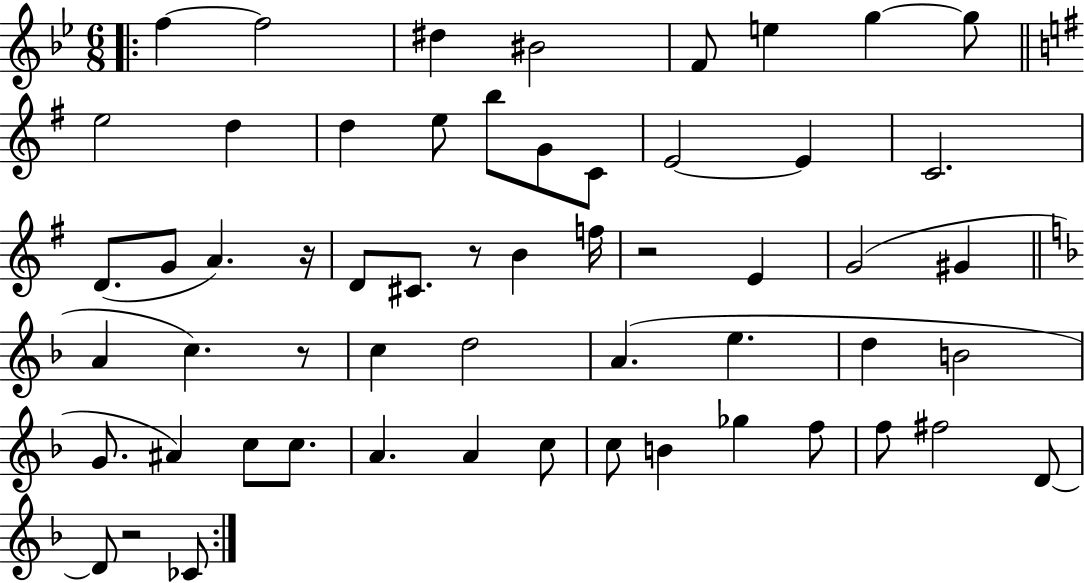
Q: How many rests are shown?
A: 5